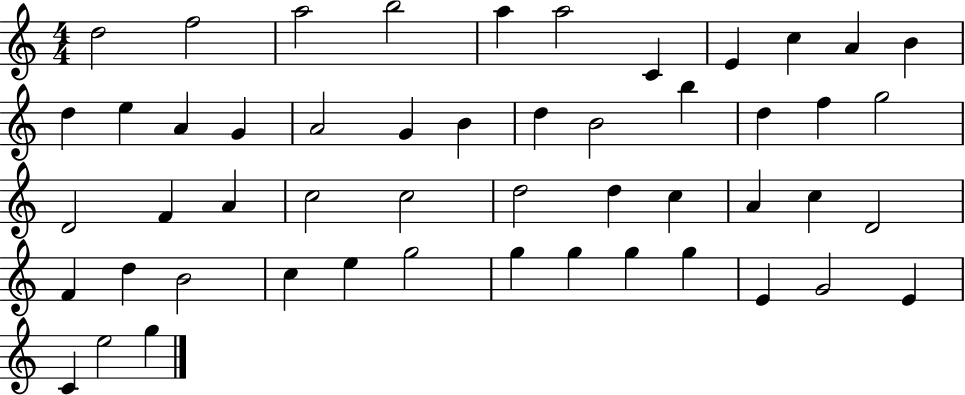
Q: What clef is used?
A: treble